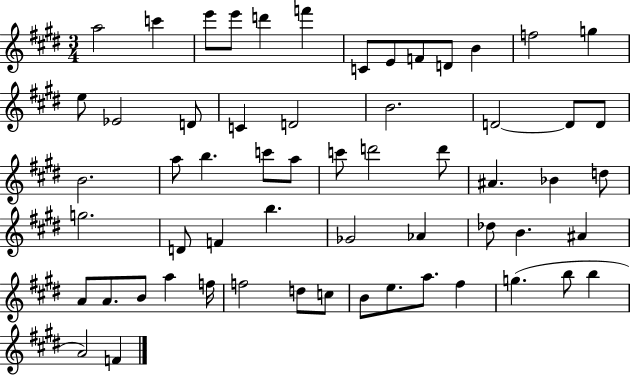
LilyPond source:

{
  \clef treble
  \numericTimeSignature
  \time 3/4
  \key e \major
  a''2 c'''4 | e'''8 e'''8 d'''4 f'''4 | c'8 e'8 f'8 d'8 b'4 | f''2 g''4 | \break e''8 ees'2 d'8 | c'4 d'2 | b'2. | d'2~ d'8 d'8 | \break b'2. | a''8 b''4. c'''8 a''8 | c'''8 d'''2 d'''8 | ais'4. bes'4 d''8 | \break g''2. | d'8 f'4 b''4. | ges'2 aes'4 | des''8 b'4. ais'4 | \break a'8 a'8. b'8 a''4 f''16 | f''2 d''8 c''8 | b'8 e''8. a''8. fis''4 | g''4.( b''8 b''4 | \break a'2) f'4 | \bar "|."
}